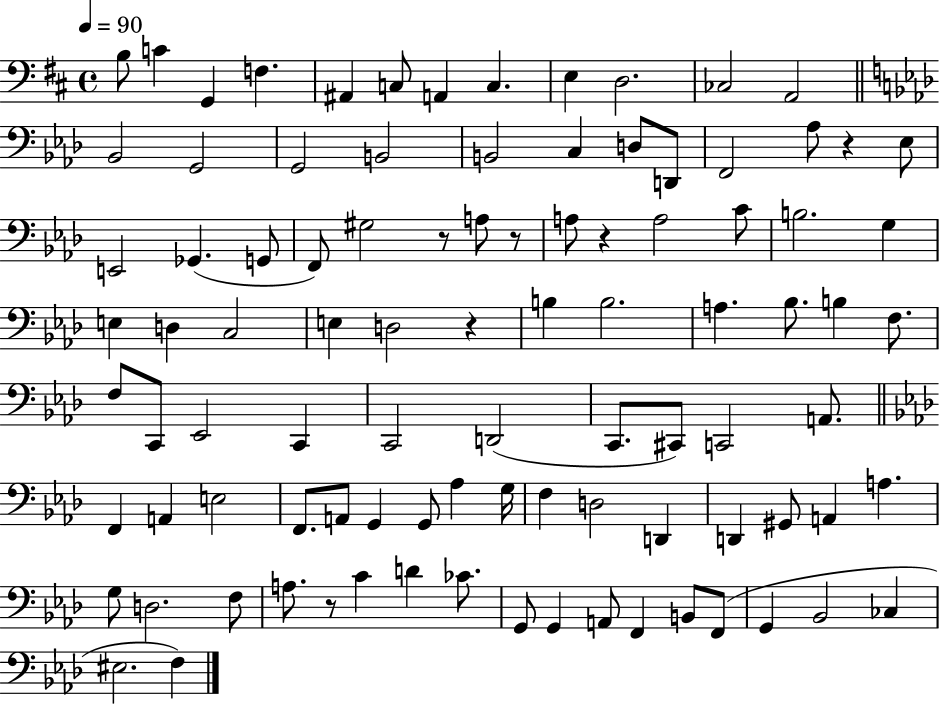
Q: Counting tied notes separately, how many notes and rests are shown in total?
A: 95